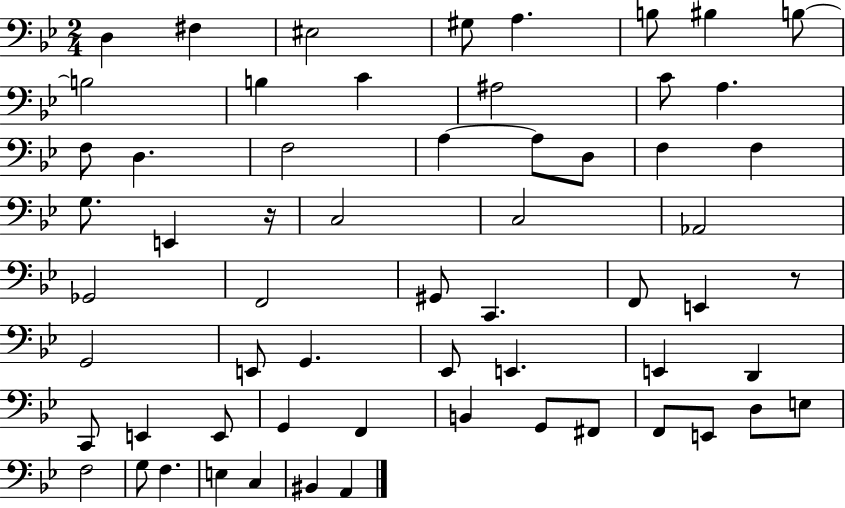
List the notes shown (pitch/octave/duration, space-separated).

D3/q F#3/q E#3/h G#3/e A3/q. B3/e B#3/q B3/e B3/h B3/q C4/q A#3/h C4/e A3/q. F3/e D3/q. F3/h A3/q A3/e D3/e F3/q F3/q G3/e. E2/q R/s C3/h C3/h Ab2/h Gb2/h F2/h G#2/e C2/q. F2/e E2/q R/e G2/h E2/e G2/q. Eb2/e E2/q. E2/q D2/q C2/e E2/q E2/e G2/q F2/q B2/q G2/e F#2/e F2/e E2/e D3/e E3/e F3/h G3/e F3/q. E3/q C3/q B#2/q A2/q